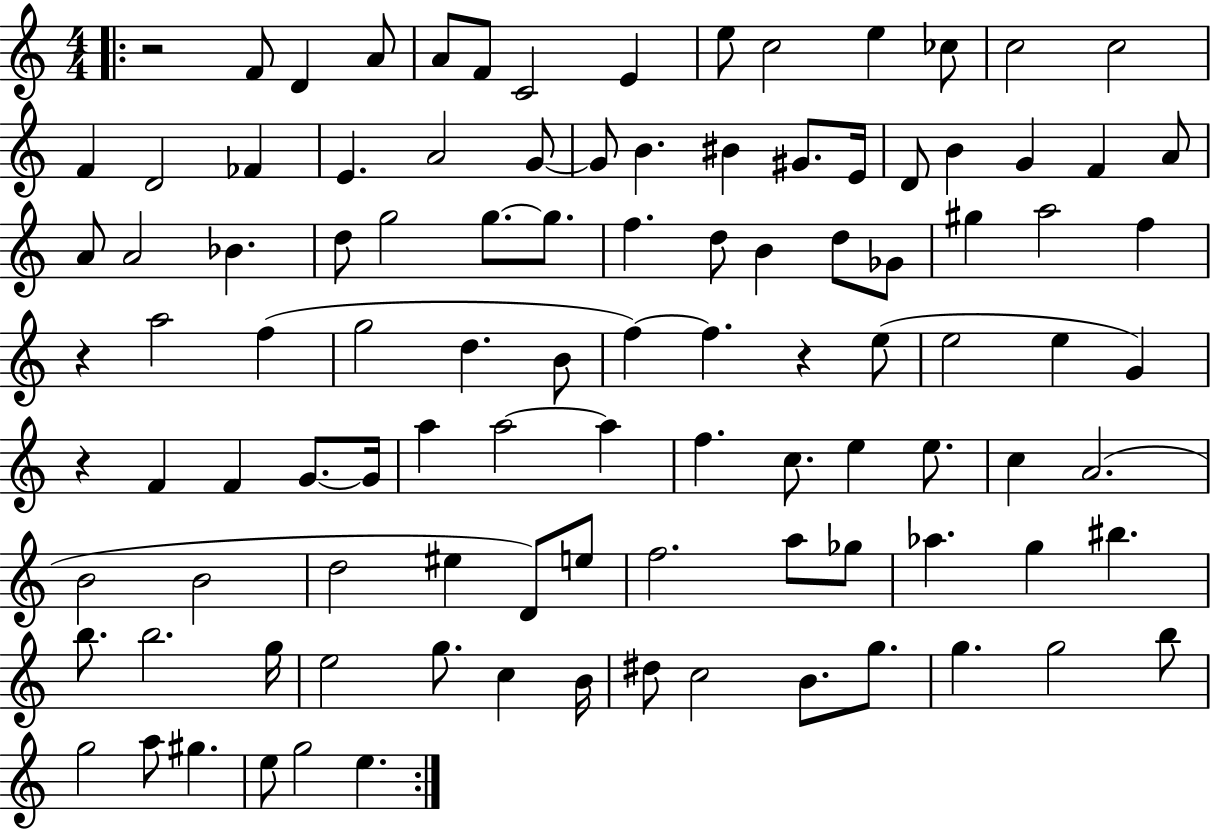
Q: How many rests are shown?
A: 4